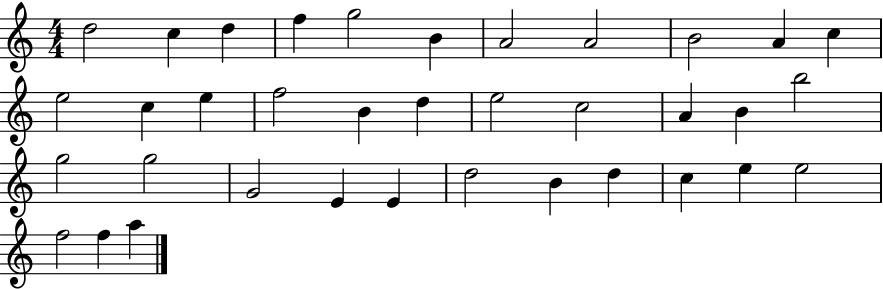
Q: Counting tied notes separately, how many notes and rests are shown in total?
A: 36